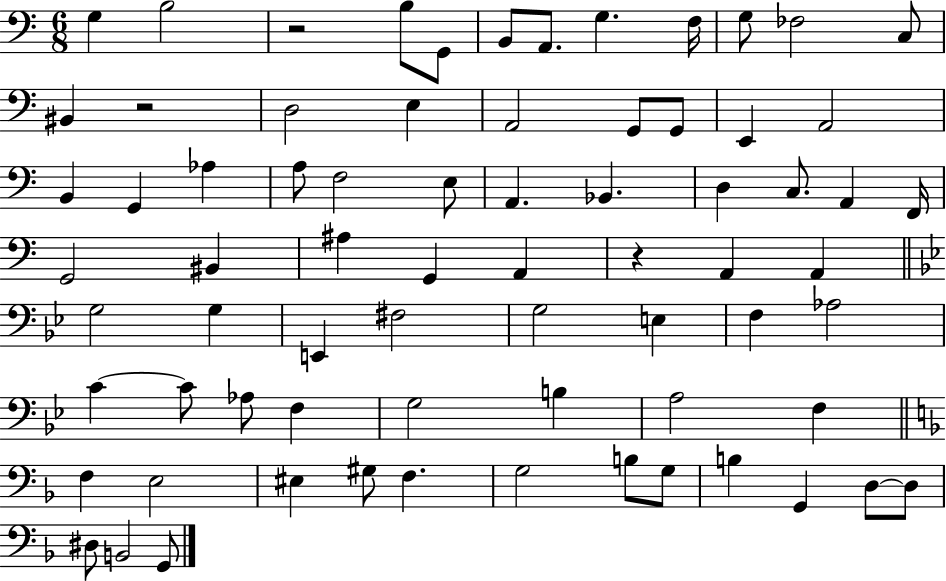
G3/q B3/h R/h B3/e G2/e B2/e A2/e. G3/q. F3/s G3/e Fb3/h C3/e B#2/q R/h D3/h E3/q A2/h G2/e G2/e E2/q A2/h B2/q G2/q Ab3/q A3/e F3/h E3/e A2/q. Bb2/q. D3/q C3/e. A2/q F2/s G2/h B#2/q A#3/q G2/q A2/q R/q A2/q A2/q G3/h G3/q E2/q F#3/h G3/h E3/q F3/q Ab3/h C4/q C4/e Ab3/e F3/q G3/h B3/q A3/h F3/q F3/q E3/h E#3/q G#3/e F3/q. G3/h B3/e G3/e B3/q G2/q D3/e D3/e D#3/e B2/h G2/e